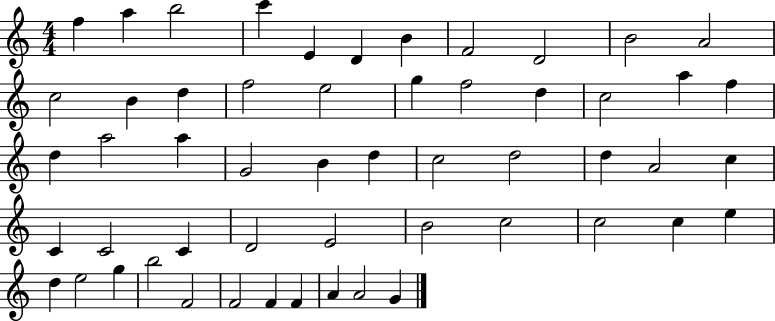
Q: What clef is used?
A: treble